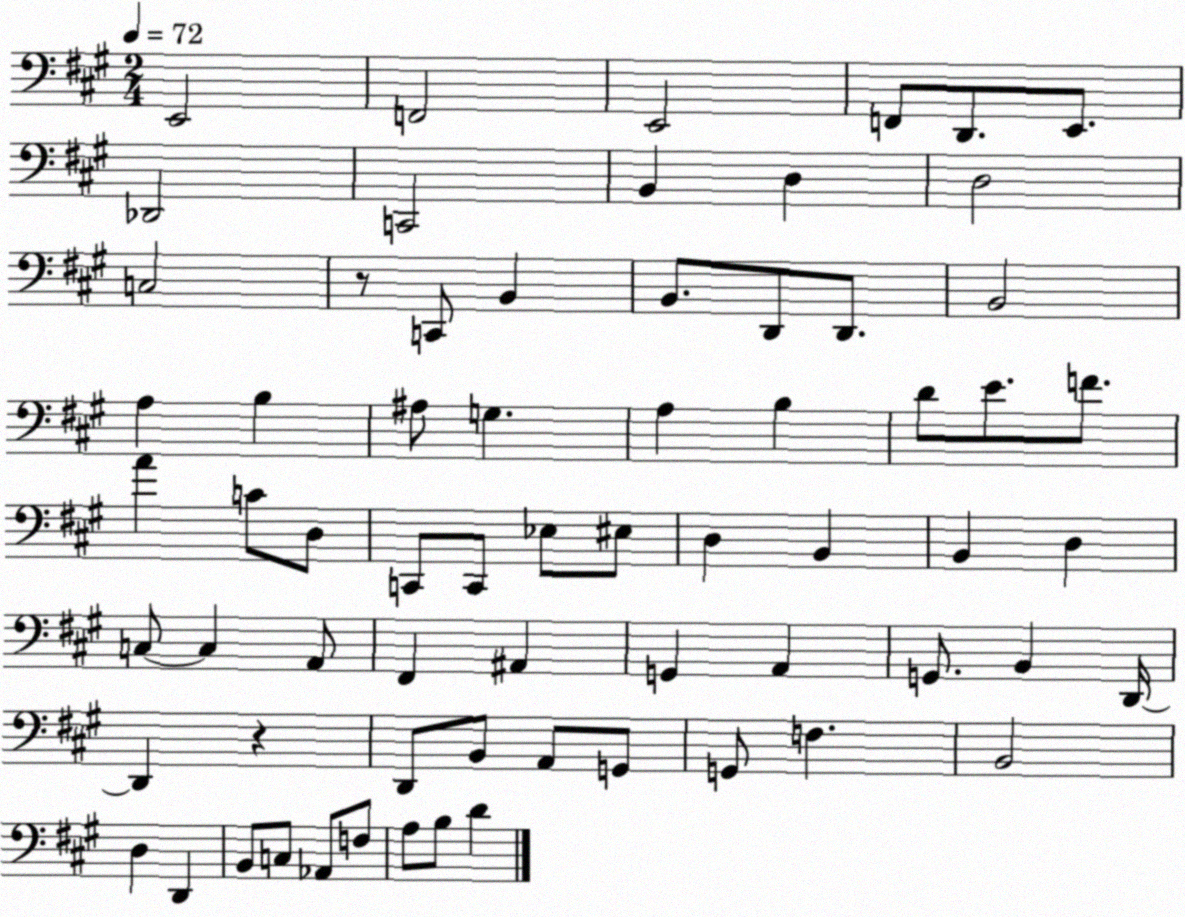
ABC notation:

X:1
T:
M:2/4
L:1/8
Q:1/4=72
K:A clef=bass
E,,4 | =F,,4 | E,,4 | =F,, D,,3/2 E,,3/2 |
_D,,4 | =C,,4 | B,,2 D,2 | D,4 |
=C,4 | z =C,, B,,2 | B,,3/2 D,, D,,3/2 | B,,4 |
A,2 B,2 | ^A, =G,3 | A,2 B,2 | D E3/2 =F3/2 |
A2 =C D, | =C,, =C,, _E, ^E, | D,2 B,,2 | B,,2 D,2 |
=C,- =C,2 A,, | F,,2 ^A,,2 | =G,,2 A,,2 | =G,,3/2 B,,2 D,,/2- |
D,,2 z2 | D,, B,, A,, =G,, | =G,, =F,3 | B,,4 |
D,2 D,,2 | B,, =C, _A,, =F, | A, B, D2 |]